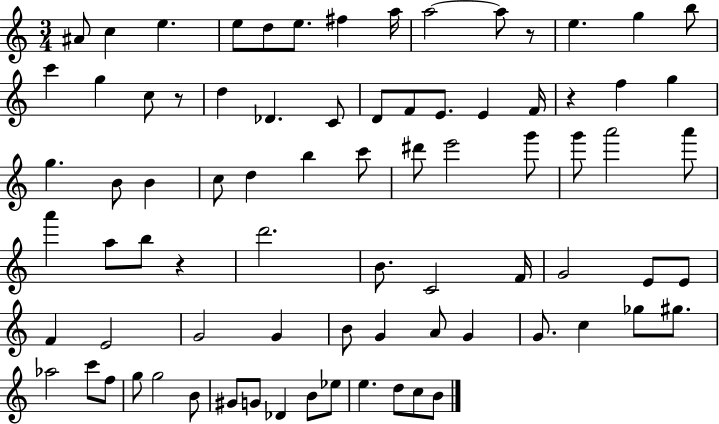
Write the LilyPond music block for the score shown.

{
  \clef treble
  \numericTimeSignature
  \time 3/4
  \key c \major
  ais'8 c''4 e''4. | e''8 d''8 e''8. fis''4 a''16 | a''2~ a''8 r8 | e''4. g''4 b''8 | \break c'''4 g''4 c''8 r8 | d''4 des'4. c'8 | d'8 f'8 e'8. e'4 f'16 | r4 f''4 g''4 | \break g''4. b'8 b'4 | c''8 d''4 b''4 c'''8 | dis'''8 e'''2 g'''8 | g'''8 a'''2 a'''8 | \break a'''4 a''8 b''8 r4 | d'''2. | b'8. c'2 f'16 | g'2 e'8 e'8 | \break f'4 e'2 | g'2 g'4 | b'8 g'4 a'8 g'4 | g'8. c''4 ges''8 gis''8. | \break aes''2 c'''8 f''8 | g''8 g''2 b'8 | gis'8 g'8 des'4 b'8 ees''8 | e''4. d''8 c''8 b'8 | \break \bar "|."
}